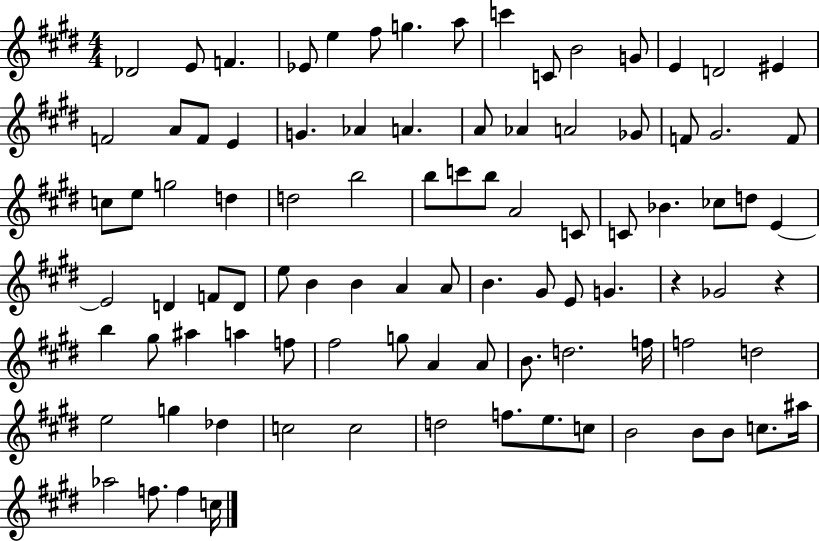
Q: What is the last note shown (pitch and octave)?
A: C5